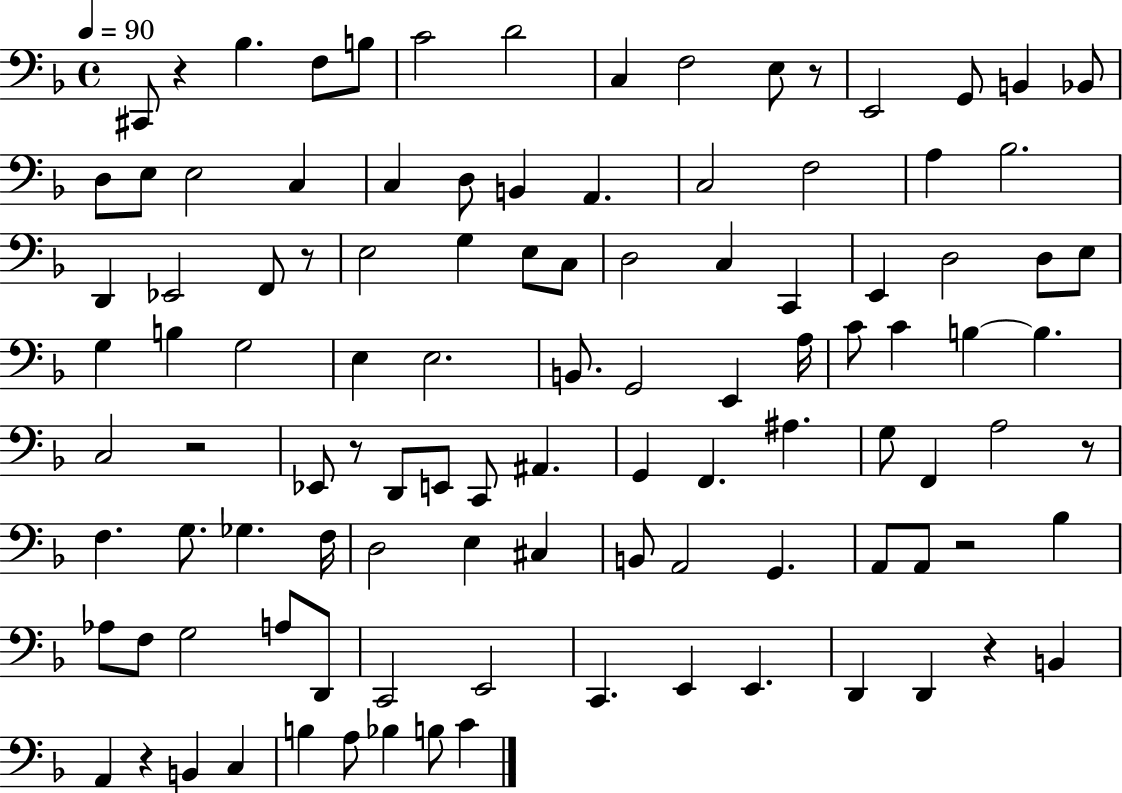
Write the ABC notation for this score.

X:1
T:
M:C
L:1/8
Q:1/4=90
K:F clef=bass
^C,, z2 B,3 F, =B, | C4 D4 | C,2 F,4 E, z | E,,4 G,, =B,,2 _B,, |
D, E, E,4 C,2 | C,2 D, =B,,2 A,,3 | C,4 F,4 | A,2 B,6 |
D,,2 _E,,4 F,, z | E,4 G,2 E, C, | D,4 C,2 C,,2 | E,,2 D,4 D, E, |
G,2 =B,2 G,4 | E,2 E,6 | =B,,3/2 G,,4 E,,2 A,/2 | C C2 =B,2- =B,3 |
C,4 z4 | _E,, z D,, =E,, C,, ^A,,3 | G,,2 F,,3 ^A,3 | G, F,,2 A,4 z |
F,3 G,3/2 _G,3 F,/2 | D,4 E,2 ^C,2 | =B,, A,,4 G,,3 | A,, A,, z4 B,2 |
_A, F, G,4 =A, D,, | C,,4 E,,4 | C,,3 E,,2 E,,3 | D,,2 D,,2 z2 =B,,2 |
A,,2 z2 =B,,2 C,2 | =B,2 A, _B,2 =B, C2 |]